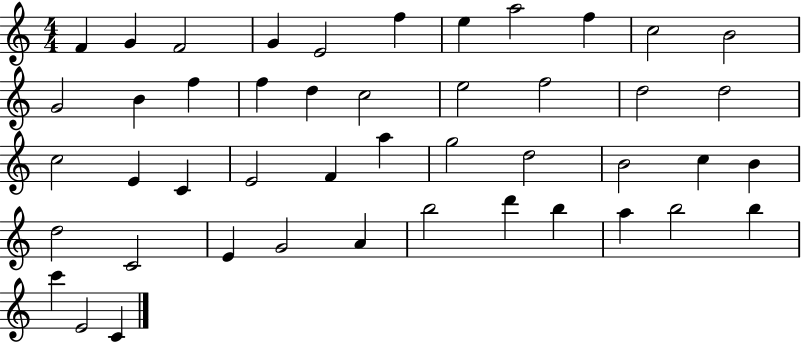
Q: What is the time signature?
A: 4/4